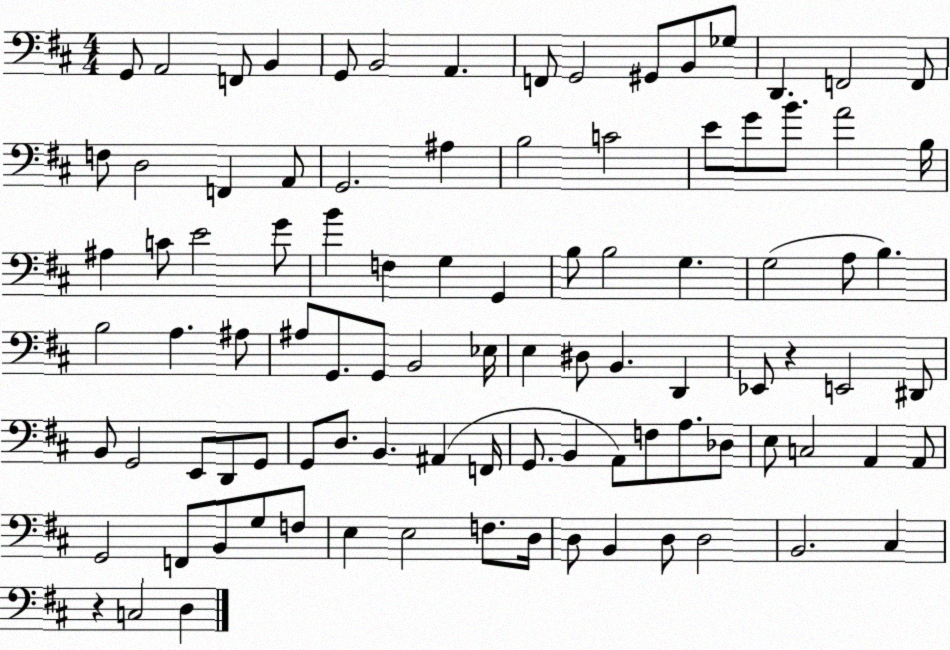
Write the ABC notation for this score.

X:1
T:
M:4/4
L:1/8
K:D clef=bass
G,, A,,4 =F,, B,,2 | G,, B,,4 A,,3 | =F,, G,,4 ^G,, B,, _G, | D,,3 =F,,4 =F,, |
=F, D,4 =F,,2 A,, | G,,6 ^A,2 | B,4 =C4 | E G B3/2 A4 B,/2 |
^A,2 =C E4 G | B2 =F,2 G,2 G,,2 | B, B,4 G,3 | (G,4 A, B,3) |
B,4 A,3 ^A, | ^A, G,,3/2 G,, B,,4 _E,/2 | E,2 ^D, B,,3 =D,,2 | _E,, z2 =E,,4 ^D,, |
B,, G,,4 E,, D,, G,, | G,, D,3/2 B,,3 (^A,,2 =F,,/2 | G,,3/2 B,,2 A,,) =F, A,3/2 _D, | E, =C,4 A,,2 A,, |
G,,4 =F,, B,, G, =F, | E,2 E,4 =F,3/2 D,/2 | D, B,,2 D, D,4 | B,,6 C,2 |
z2 =C,4 D,2 |]